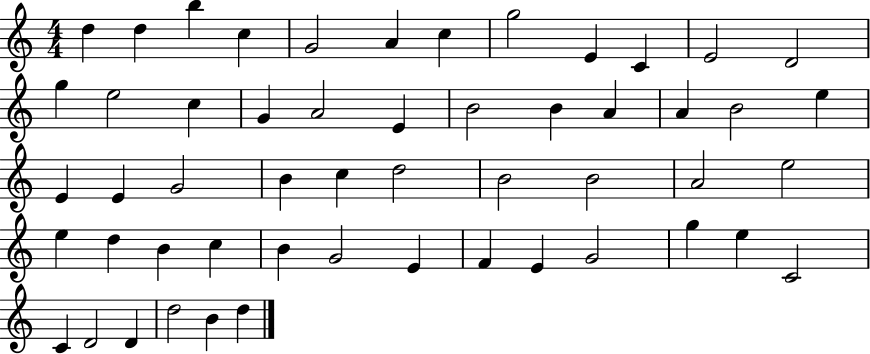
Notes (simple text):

D5/q D5/q B5/q C5/q G4/h A4/q C5/q G5/h E4/q C4/q E4/h D4/h G5/q E5/h C5/q G4/q A4/h E4/q B4/h B4/q A4/q A4/q B4/h E5/q E4/q E4/q G4/h B4/q C5/q D5/h B4/h B4/h A4/h E5/h E5/q D5/q B4/q C5/q B4/q G4/h E4/q F4/q E4/q G4/h G5/q E5/q C4/h C4/q D4/h D4/q D5/h B4/q D5/q